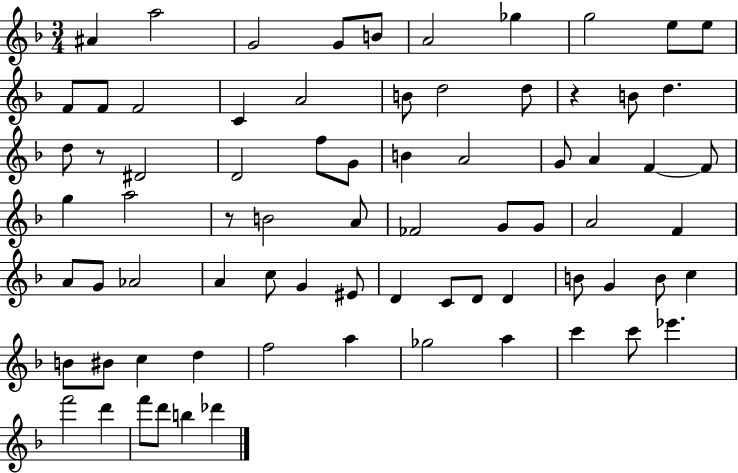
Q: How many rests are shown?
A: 3